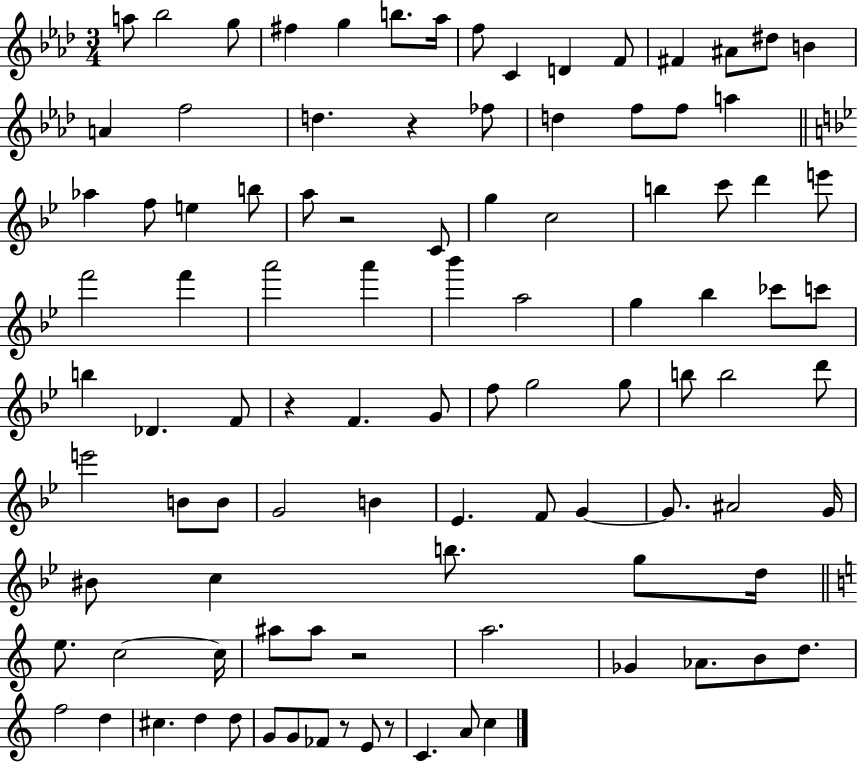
A5/e Bb5/h G5/e F#5/q G5/q B5/e. Ab5/s F5/e C4/q D4/q F4/e F#4/q A#4/e D#5/e B4/q A4/q F5/h D5/q. R/q Fb5/e D5/q F5/e F5/e A5/q Ab5/q F5/e E5/q B5/e A5/e R/h C4/e G5/q C5/h B5/q C6/e D6/q E6/e F6/h F6/q A6/h A6/q Bb6/q A5/h G5/q Bb5/q Cb6/e C6/e B5/q Db4/q. F4/e R/q F4/q. G4/e F5/e G5/h G5/e B5/e B5/h D6/e E6/h B4/e B4/e G4/h B4/q Eb4/q. F4/e G4/q G4/e. A#4/h G4/s B#4/e C5/q B5/e. G5/e D5/s E5/e. C5/h C5/s A#5/e A#5/e R/h A5/h. Gb4/q Ab4/e. B4/e D5/e. F5/h D5/q C#5/q. D5/q D5/e G4/e G4/e Fb4/e R/e E4/e R/e C4/q. A4/e C5/q